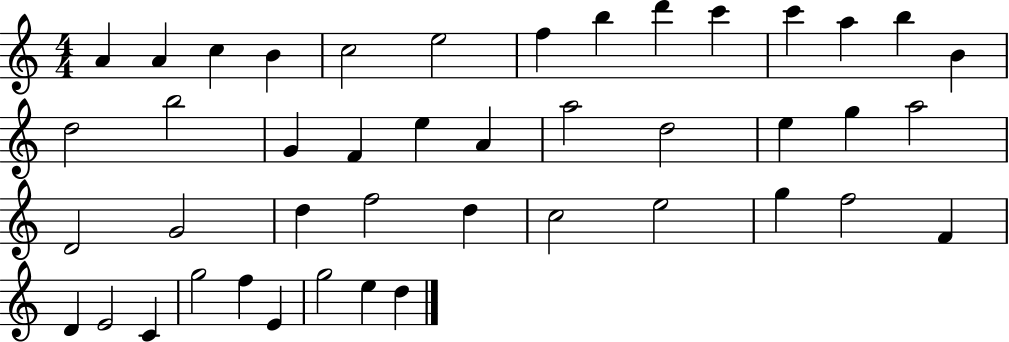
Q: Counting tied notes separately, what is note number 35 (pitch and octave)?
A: F4